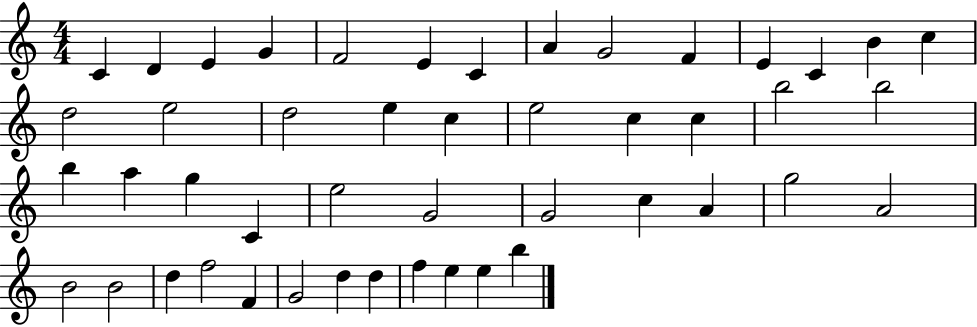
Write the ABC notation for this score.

X:1
T:
M:4/4
L:1/8
K:C
C2 D2 E2 G2 | F4 E2 C2 | A2 G4 F2 | E2 C2 B2 c2 |
d4 e4 | d4 e2 c2 | e4 c2 c2 | b4 b4 |
b2 a2 g2 C2 | e4 G4 | G4 c2 A2 | g4 A4 |
B4 B4 | d2 f4 F2 | G4 d2 d2 | f2 e2 e2 b2 |]